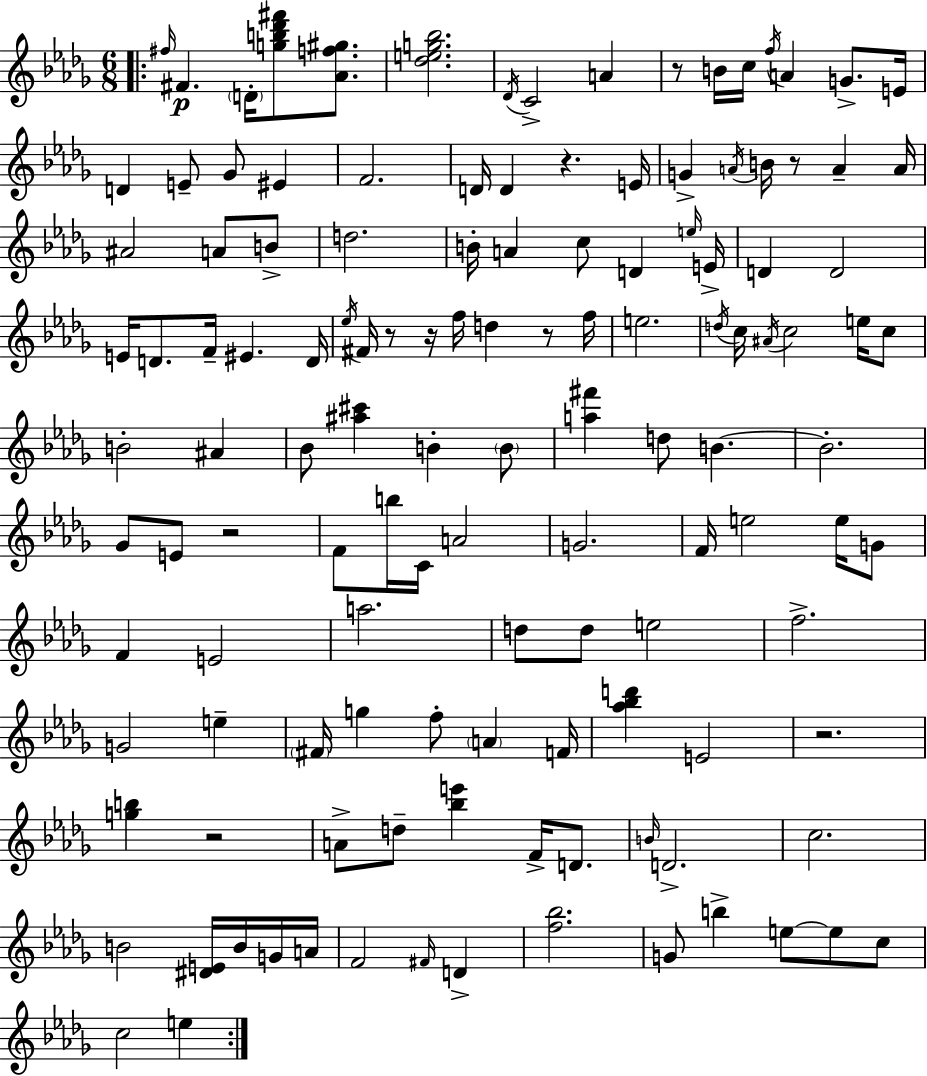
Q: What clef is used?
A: treble